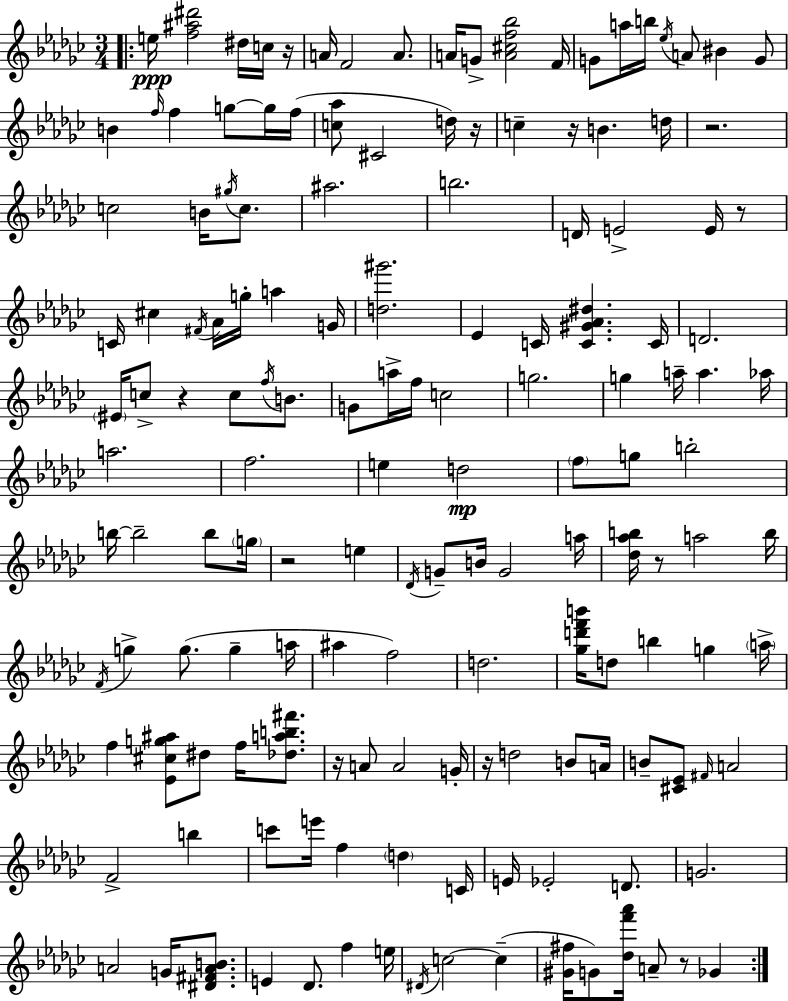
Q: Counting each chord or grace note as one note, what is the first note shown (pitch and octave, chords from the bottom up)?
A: E5